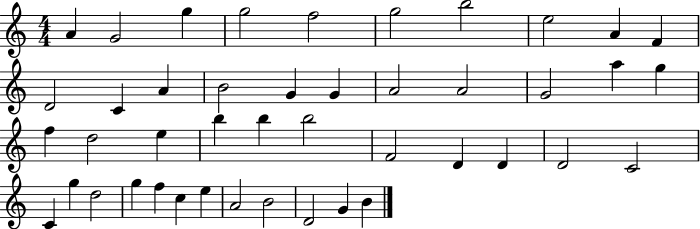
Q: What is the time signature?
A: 4/4